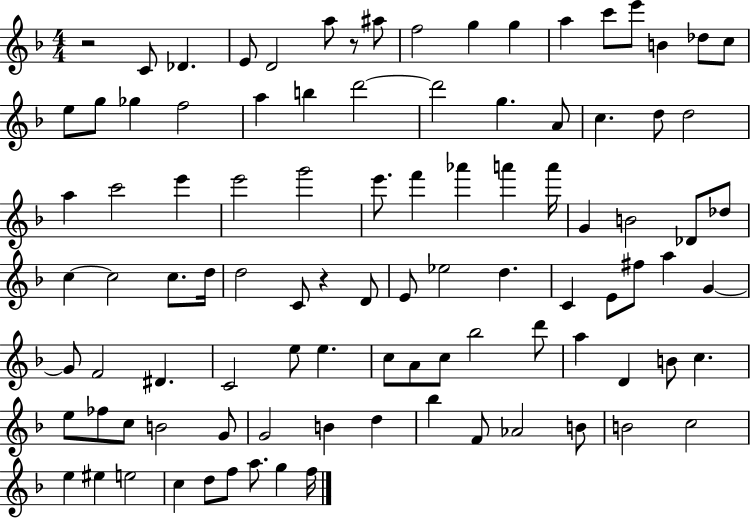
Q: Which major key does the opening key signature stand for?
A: F major